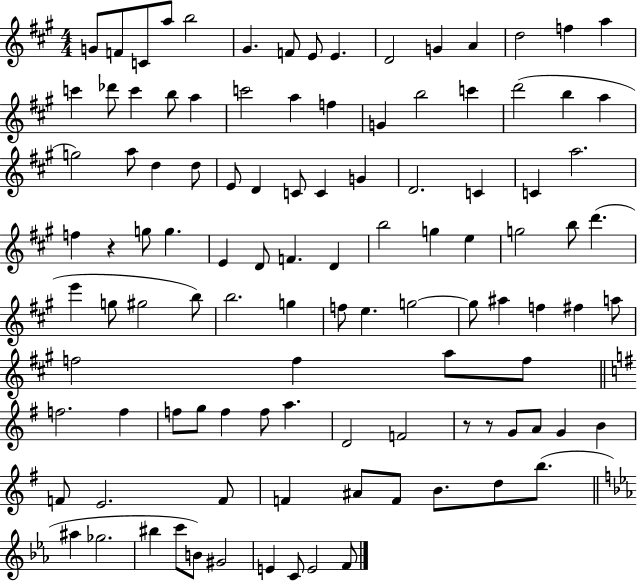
X:1
T:
M:4/4
L:1/8
K:A
=G =F =C a b4 | G3 =F E E3 | D4 =G2 A2 | d4 =f2 a2 |
=c'2 _d' =c'2 b a2 | =c'4 a2 =f2 | =G2 b4 =c'2 | (d'4 b2 a2 |
=g4) a d2 d | E D2 =C =C2 =G2 | D6 =C2 | =C2 a6 |
=f2 z2 =g =g3 | E2 D =F3 D2 | b4 =g2 e2 | =g4 b (d'3 |
e'2 =g ^g4 b) | b6 =g2 | =f e3 =g4- | =g ^a2 =f2 ^f2 =a |
=f4 =f2 a =f ||
K:Em
=f6 =f2 | =f g =f2 =f a3 | D4 =F4 | z z G A G2 B2 |
=F E6 =F | =F2 ^A =F B3/2 d (b3/2 ||
K:Eb
^a2 _g6 | ^b2 c' =B) ^G4 | =E2 C =E4 F |]